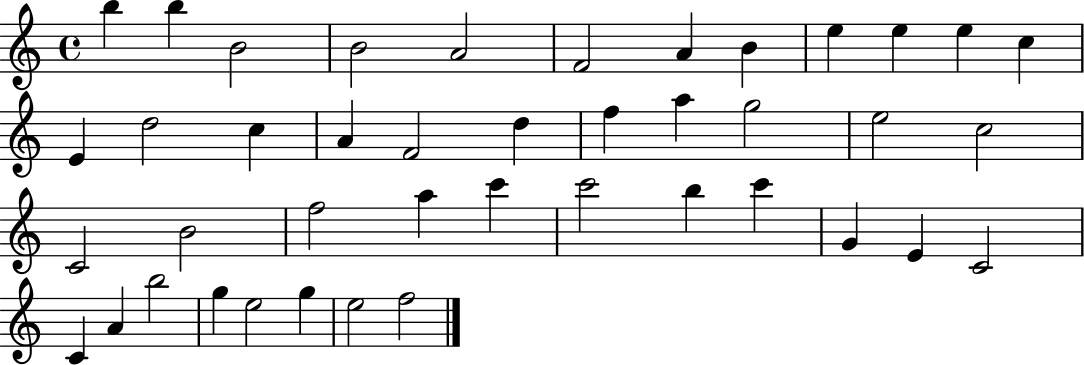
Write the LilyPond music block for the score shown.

{
  \clef treble
  \time 4/4
  \defaultTimeSignature
  \key c \major
  b''4 b''4 b'2 | b'2 a'2 | f'2 a'4 b'4 | e''4 e''4 e''4 c''4 | \break e'4 d''2 c''4 | a'4 f'2 d''4 | f''4 a''4 g''2 | e''2 c''2 | \break c'2 b'2 | f''2 a''4 c'''4 | c'''2 b''4 c'''4 | g'4 e'4 c'2 | \break c'4 a'4 b''2 | g''4 e''2 g''4 | e''2 f''2 | \bar "|."
}